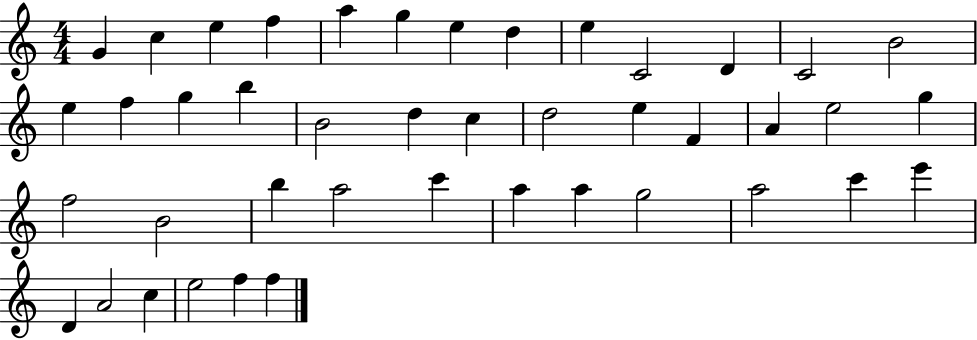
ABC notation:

X:1
T:
M:4/4
L:1/8
K:C
G2 c2 e2 f2 | a2 g2 e2 d2 | e2 C4 D2 | C4 B4 |
e2 f2 g2 b2 | B4 d2 c2 | d4 e2 F2 | A2 e4 g2 |
f4 B4 | b2 a4 c'2 | a2 a2 g4 | a4 c'2 e'2 |
D2 A4 c2 | e4 f2 f2 |]